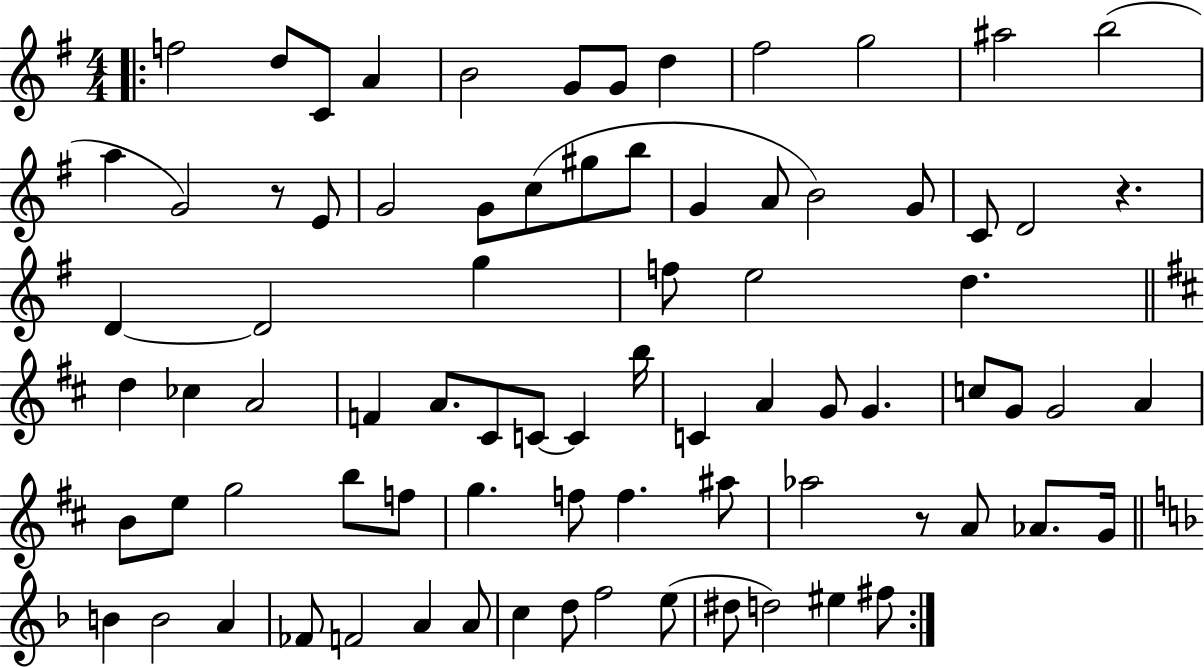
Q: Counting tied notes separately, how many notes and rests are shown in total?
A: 80